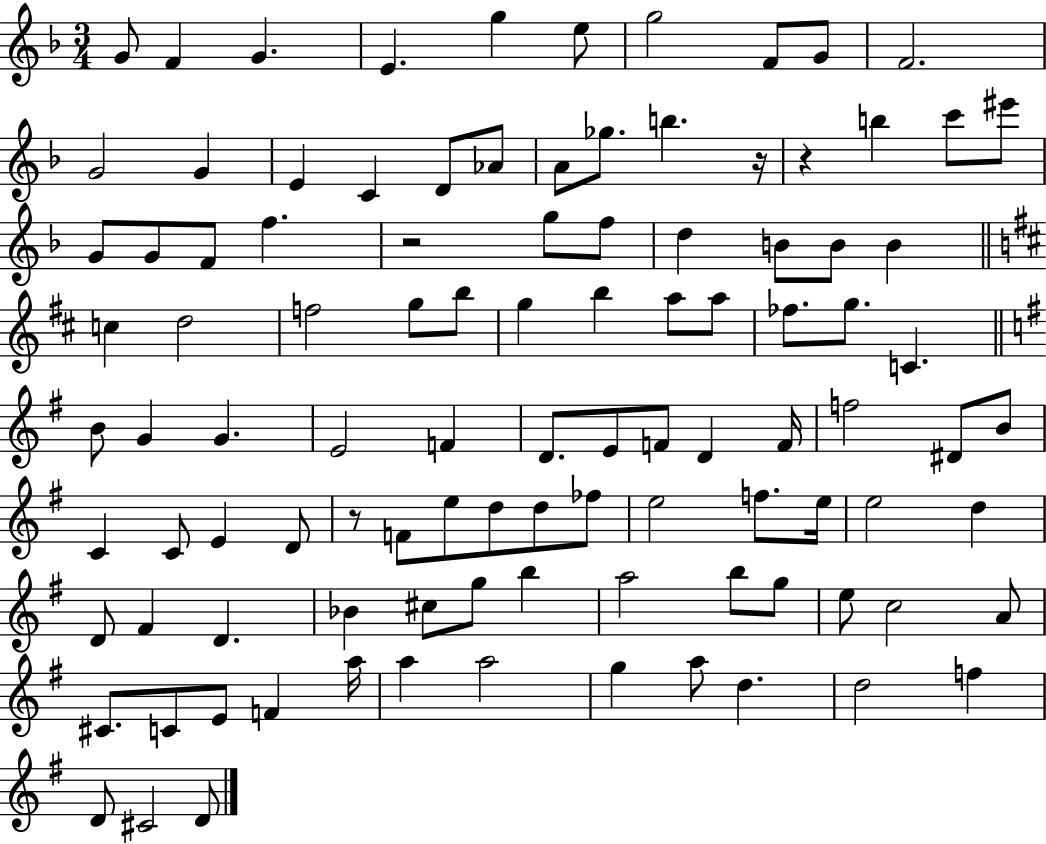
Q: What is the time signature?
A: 3/4